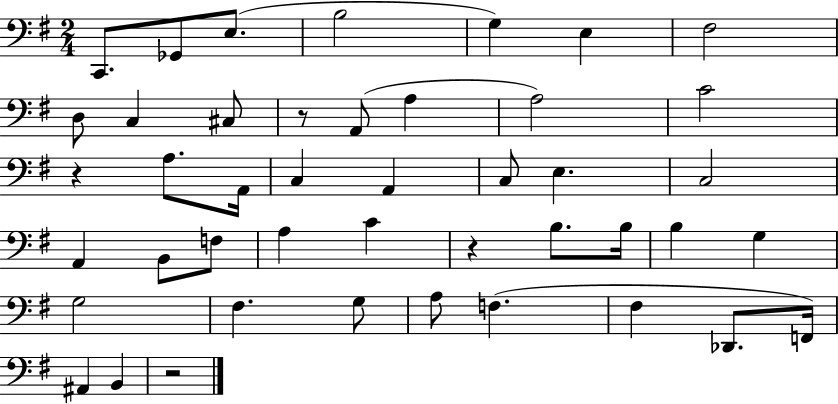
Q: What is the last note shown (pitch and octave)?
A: B2